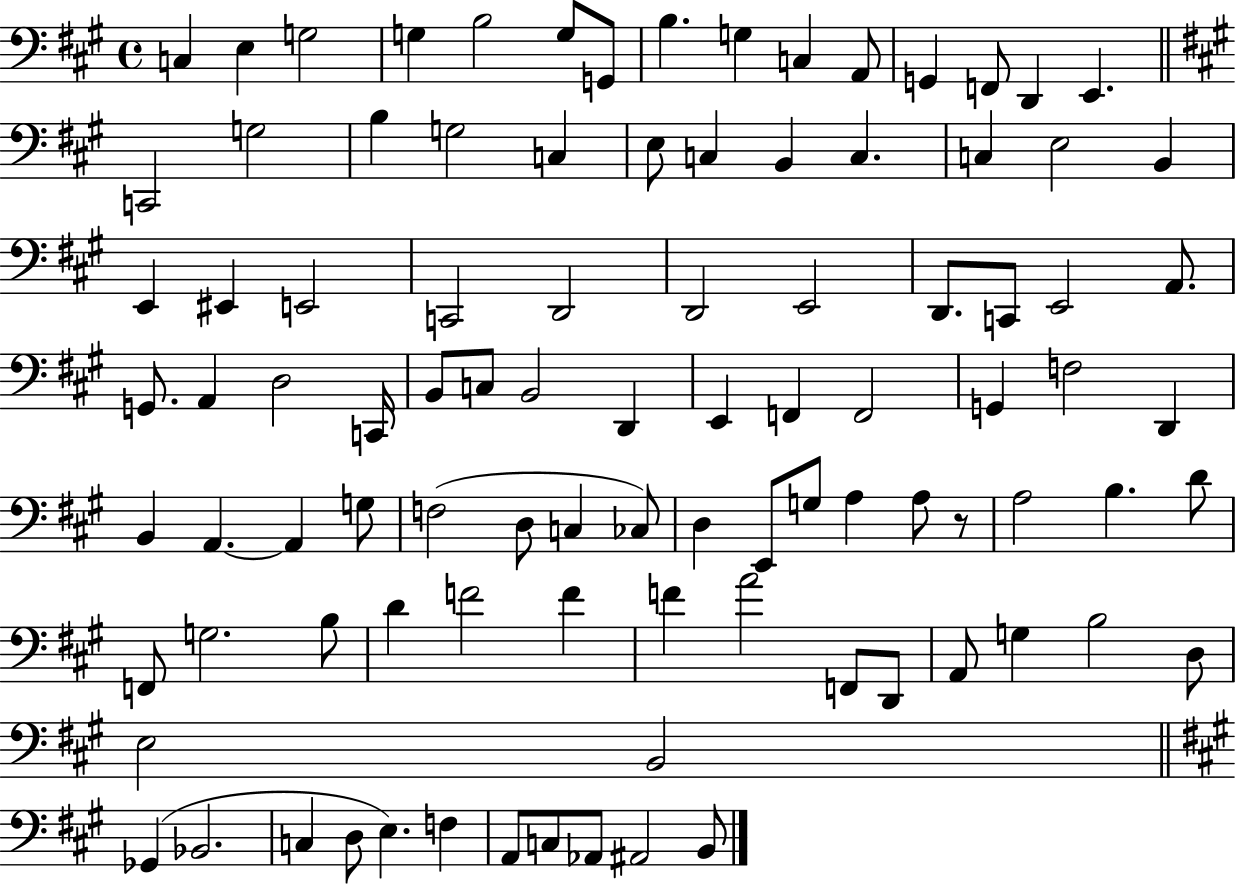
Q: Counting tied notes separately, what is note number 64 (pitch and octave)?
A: A3